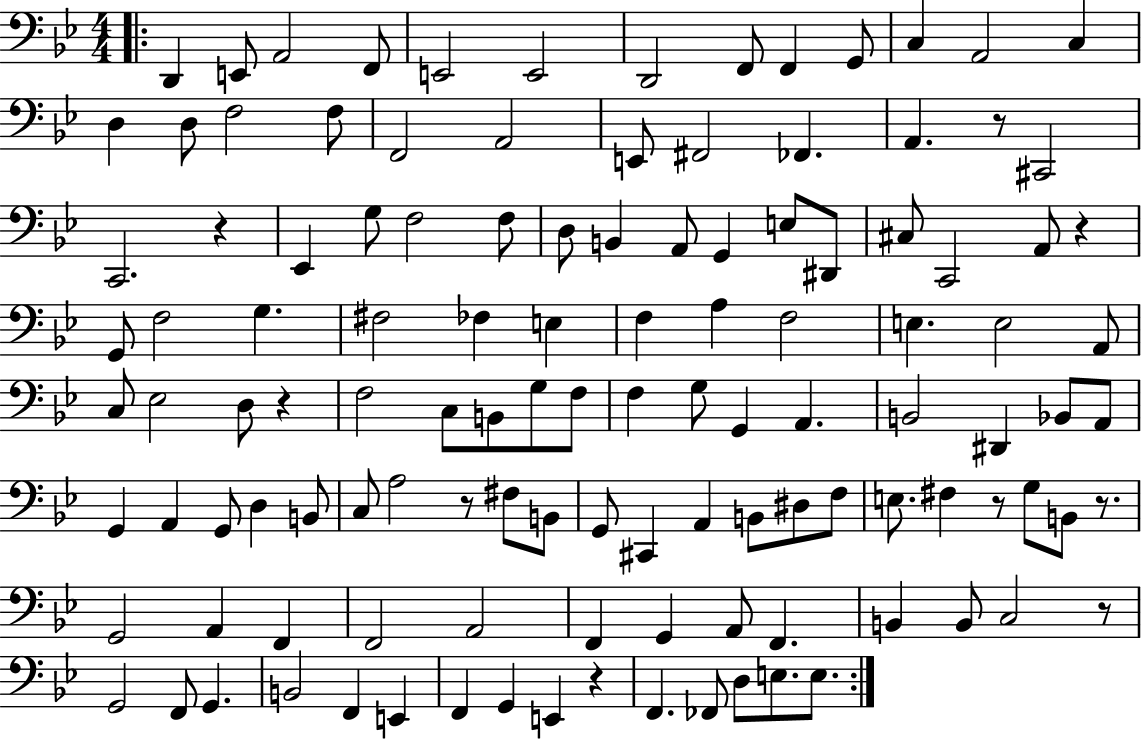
{
  \clef bass
  \numericTimeSignature
  \time 4/4
  \key bes \major
  \repeat volta 2 { \bar ".|:" d,4 e,8 a,2 f,8 | e,2 e,2 | d,2 f,8 f,4 g,8 | c4 a,2 c4 | \break d4 d8 f2 f8 | f,2 a,2 | e,8 fis,2 fes,4. | a,4. r8 cis,2 | \break c,2. r4 | ees,4 g8 f2 f8 | d8 b,4 a,8 g,4 e8 dis,8 | cis8 c,2 a,8 r4 | \break g,8 f2 g4. | fis2 fes4 e4 | f4 a4 f2 | e4. e2 a,8 | \break c8 ees2 d8 r4 | f2 c8 b,8 g8 f8 | f4 g8 g,4 a,4. | b,2 dis,4 bes,8 a,8 | \break g,4 a,4 g,8 d4 b,8 | c8 a2 r8 fis8 b,8 | g,8 cis,4 a,4 b,8 dis8 f8 | e8. fis4 r8 g8 b,8 r8. | \break g,2 a,4 f,4 | f,2 a,2 | f,4 g,4 a,8 f,4. | b,4 b,8 c2 r8 | \break g,2 f,8 g,4. | b,2 f,4 e,4 | f,4 g,4 e,4 r4 | f,4. fes,8 d8 e8. e8. | \break }
}